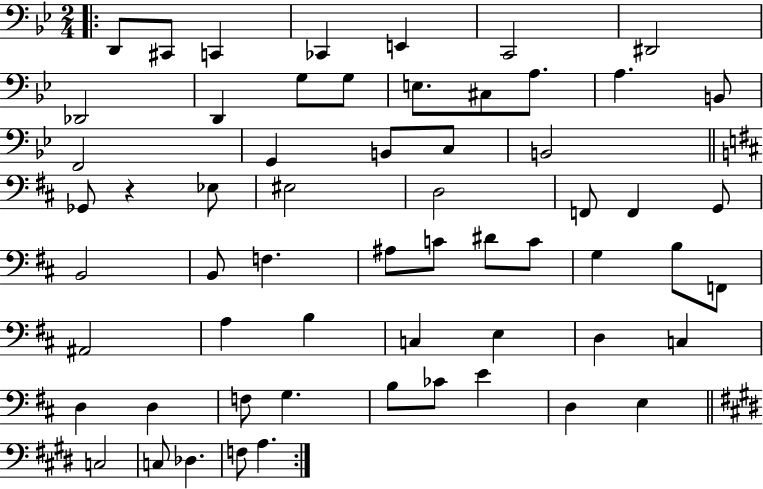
D2/e C#2/e C2/q Cb2/q E2/q C2/h D#2/h Db2/h D2/q G3/e G3/e E3/e. C#3/e A3/e. A3/q. B2/e F2/h G2/q B2/e C3/e B2/h Gb2/e R/q Eb3/e E#3/h D3/h F2/e F2/q G2/e B2/h B2/e F3/q. A#3/e C4/e D#4/e C4/e G3/q B3/e F2/e A#2/h A3/q B3/q C3/q E3/q D3/q C3/q D3/q D3/q F3/e G3/q. B3/e Cb4/e E4/q D3/q E3/q C3/h C3/e Db3/q. F3/e A3/q.